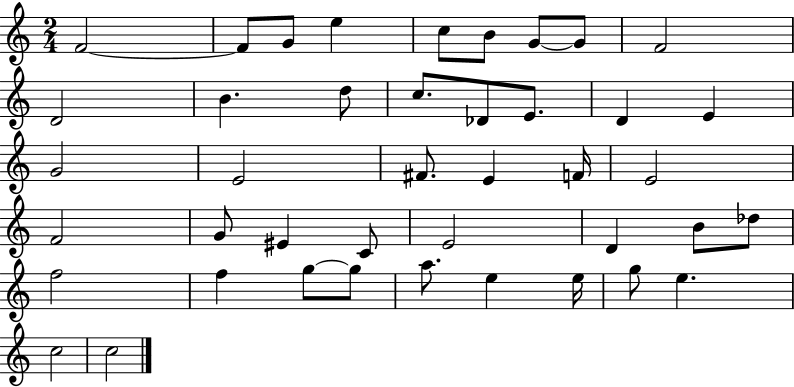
{
  \clef treble
  \numericTimeSignature
  \time 2/4
  \key c \major
  f'2~ | f'8 g'8 e''4 | c''8 b'8 g'8~ g'8 | f'2 | \break d'2 | b'4. d''8 | c''8. des'8 e'8. | d'4 e'4 | \break g'2 | e'2 | fis'8. e'4 f'16 | e'2 | \break f'2 | g'8 eis'4 c'8 | e'2 | d'4 b'8 des''8 | \break f''2 | f''4 g''8~ g''8 | a''8. e''4 e''16 | g''8 e''4. | \break c''2 | c''2 | \bar "|."
}